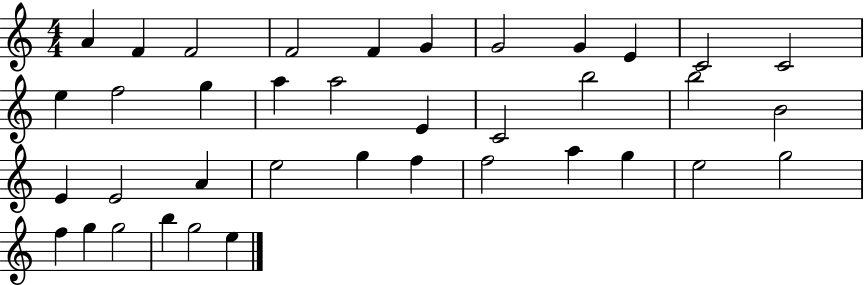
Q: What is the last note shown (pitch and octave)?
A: E5